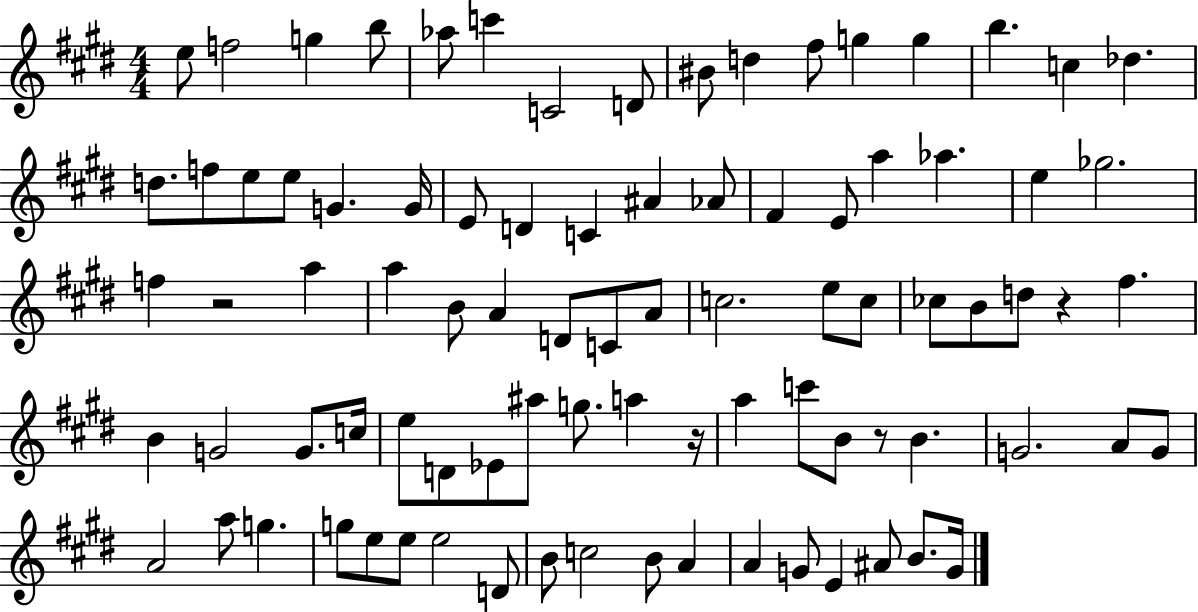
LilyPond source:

{
  \clef treble
  \numericTimeSignature
  \time 4/4
  \key e \major
  e''8 f''2 g''4 b''8 | aes''8 c'''4 c'2 d'8 | bis'8 d''4 fis''8 g''4 g''4 | b''4. c''4 des''4. | \break d''8. f''8 e''8 e''8 g'4. g'16 | e'8 d'4 c'4 ais'4 aes'8 | fis'4 e'8 a''4 aes''4. | e''4 ges''2. | \break f''4 r2 a''4 | a''4 b'8 a'4 d'8 c'8 a'8 | c''2. e''8 c''8 | ces''8 b'8 d''8 r4 fis''4. | \break b'4 g'2 g'8. c''16 | e''8 d'8 ees'8 ais''8 g''8. a''4 r16 | a''4 c'''8 b'8 r8 b'4. | g'2. a'8 g'8 | \break a'2 a''8 g''4. | g''8 e''8 e''8 e''2 d'8 | b'8 c''2 b'8 a'4 | a'4 g'8 e'4 ais'8 b'8. g'16 | \break \bar "|."
}